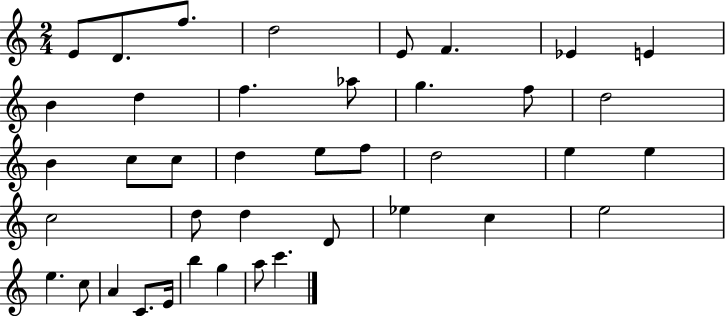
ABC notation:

X:1
T:
M:2/4
L:1/8
K:C
E D3/2 f3/2 | d4 | E F3 | _E2 =E2 |
B2 d2 | f3 _a | g3 f | d4 |
B2 c c | d2 e f | d4 | e2 e2 |
c4 | d d2 D | _e2 c2 | e4 |
e3 c | A2 C3/2 E/2 | b2 g2 | a c'3 |]